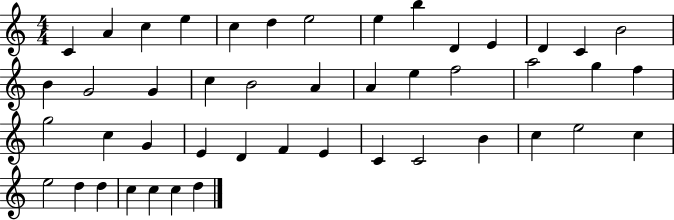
C4/q A4/q C5/q E5/q C5/q D5/q E5/h E5/q B5/q D4/q E4/q D4/q C4/q B4/h B4/q G4/h G4/q C5/q B4/h A4/q A4/q E5/q F5/h A5/h G5/q F5/q G5/h C5/q G4/q E4/q D4/q F4/q E4/q C4/q C4/h B4/q C5/q E5/h C5/q E5/h D5/q D5/q C5/q C5/q C5/q D5/q